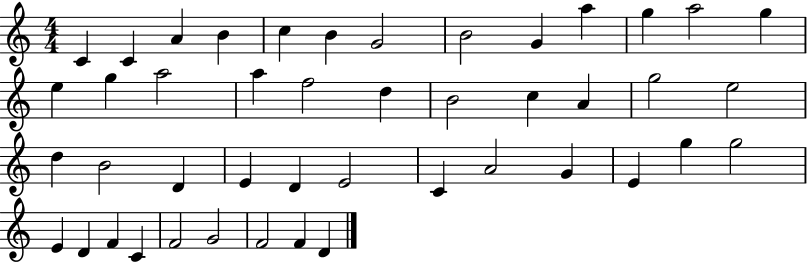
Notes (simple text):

C4/q C4/q A4/q B4/q C5/q B4/q G4/h B4/h G4/q A5/q G5/q A5/h G5/q E5/q G5/q A5/h A5/q F5/h D5/q B4/h C5/q A4/q G5/h E5/h D5/q B4/h D4/q E4/q D4/q E4/h C4/q A4/h G4/q E4/q G5/q G5/h E4/q D4/q F4/q C4/q F4/h G4/h F4/h F4/q D4/q